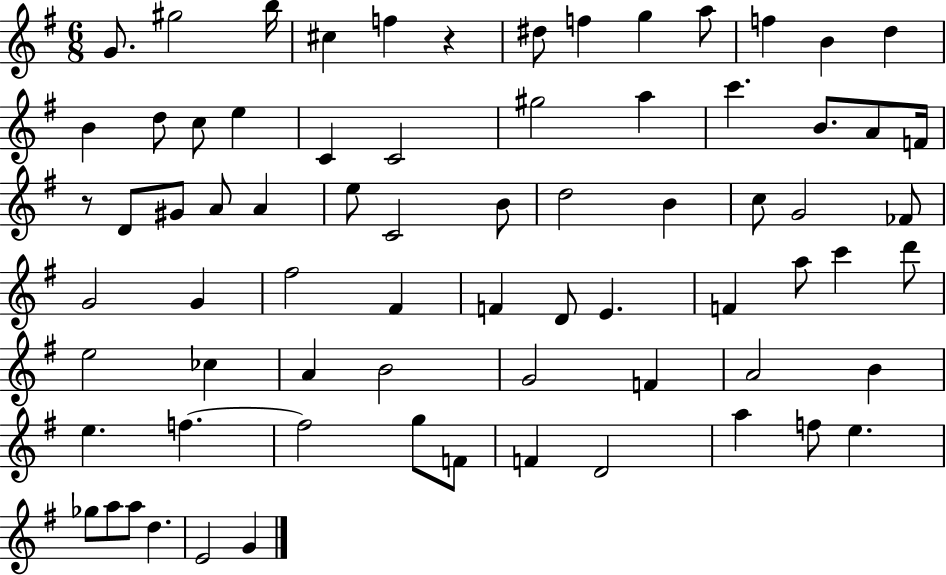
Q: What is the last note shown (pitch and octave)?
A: G4